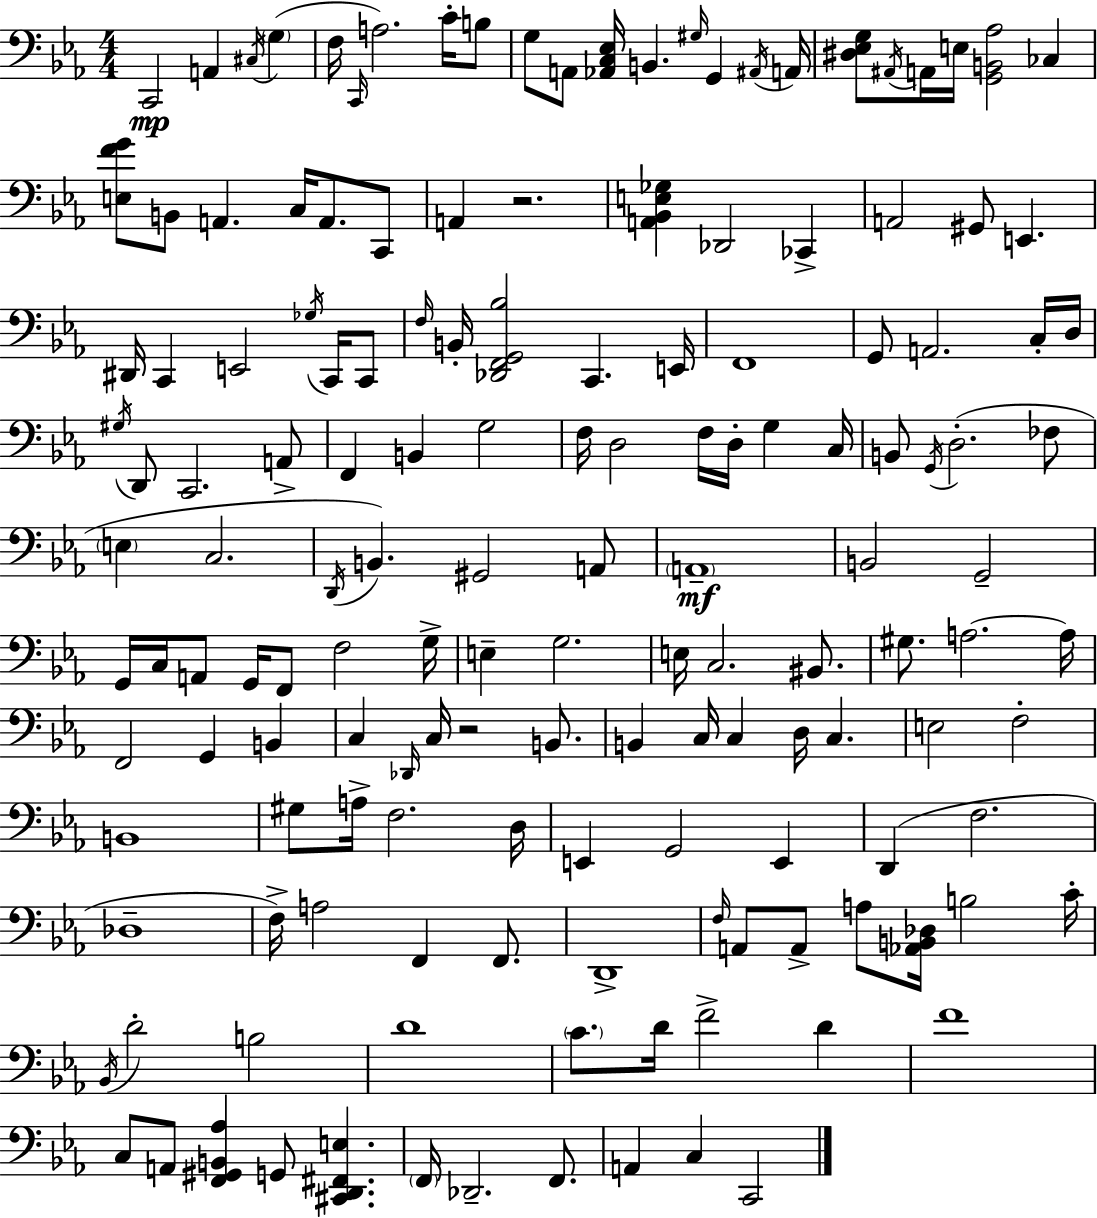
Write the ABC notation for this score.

X:1
T:
M:4/4
L:1/8
K:Eb clef=bass
!mp!C,,4 =A,,2 {/^C,/2} (G,2 | F,/2 {C,,/2} =A,6) .C/2 =B, | G, =A,, [_A,,C,E,]/2 =B,,3 {^G,/2} =G,,2 {/^A,,/2} =A,,/2 | [^D,E,G,] {/^A,,/2} =A,,/2 =E,/2 [G,,=B,,_A,]4 _C,2 |
[=E,FG] =B,, =A,,3 C,/2 =A,,3/2 C,, | =A,,2 z6 | [=A,,B,,=E,_G,]2 _D,,4 !accent!_C,,2 | =A,,4 ^G,, =E,,3 |
^D,,/2 C,,2 =E,,4 {/_G,/2} C,,/2 C,, | {F,/2} .=B,,/2 [_D,,F,,G,,_B,]4 C,,3 =E,,/2 | F,,8 | G,, =A,,6 .C,/2 D,/2 |
{/^G,/2} D,, C,,6 !accent!=A,, | F,,2 =B,,2 G,4 | F,/2 D,4 F,/2 .D,/2 G,2 C,/2 | =B,, {/G,,/2} (.D,6 _F, |
=E,2 C,6 | {/D,,/2} =B,,3) ^G,,4 =A,, | !mf!!tenuto!=A,,8 | =B,,4 !tenuto!G,,4 |
G,,/2 C,/2 =A,, G,,/2 F,, F,4 !accent!G,/2 | !tenuto!=E,2 G,6 | =E,/2 C,6 ^B,,3/2 | ^G,3/2 =A,6- =A,/2 |
F,,4 G,,2 =B,,2 | C,2 {_D,,/2} C,/2 z4 =B,,3/2 | =B,,2 C,/2 C,2 D,/2 C,3 | =E,4 .F,4 |
=B,,8 | ^G, !accent!=A,/2 F,6 D,/2 | =E,,2 G,,4 =E,,2 | (D,,2 F,6 |
!tenuto!_D,8 | !accent!F,/2) =A,4 F,,2 F,,3/2 | !accent!D,,8 | {F,/2} =A,, !accent!=A,, =A, [_A,,=B,,_D,]/2 =B,4 .C/2 |
{/B,,/2} .D4 =B,4 | D8 | C3/2 D/2 !accent!F4 D2 | F8 |
C, =A,, [F,,^G,,=B,,_A,]2 =G,, [^C,,D,,^F,,=E,]3 | F,,/2 !tenuto!_D,,6 F,,3/2 | =A,,2 C,2 C,,4 |]